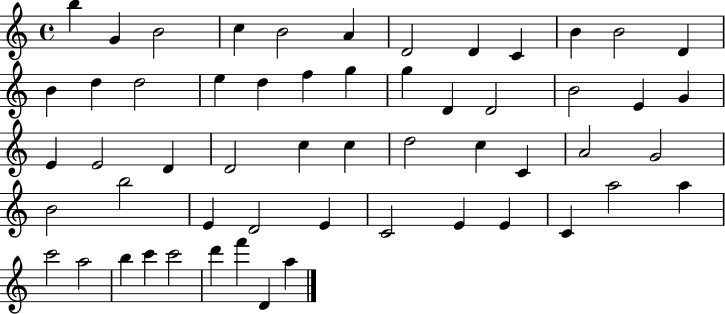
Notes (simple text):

B5/q G4/q B4/h C5/q B4/h A4/q D4/h D4/q C4/q B4/q B4/h D4/q B4/q D5/q D5/h E5/q D5/q F5/q G5/q G5/q D4/q D4/h B4/h E4/q G4/q E4/q E4/h D4/q D4/h C5/q C5/q D5/h C5/q C4/q A4/h G4/h B4/h B5/h E4/q D4/h E4/q C4/h E4/q E4/q C4/q A5/h A5/q C6/h A5/h B5/q C6/q C6/h D6/q F6/q D4/q A5/q